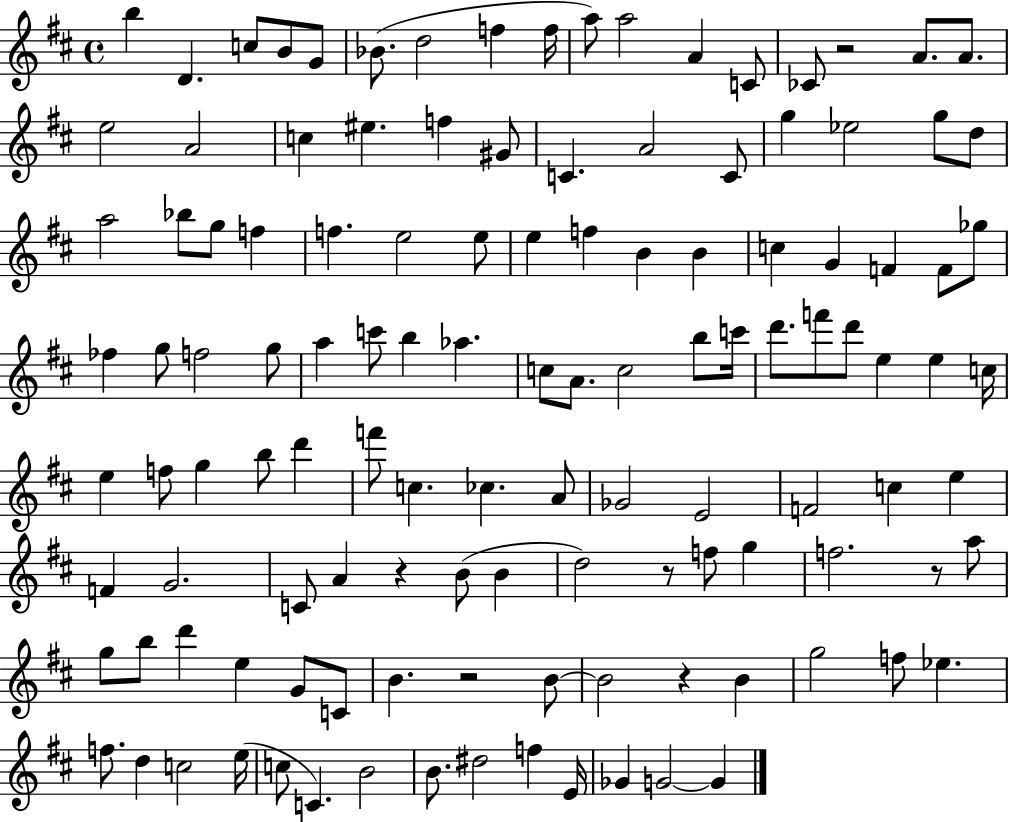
{
  \clef treble
  \time 4/4
  \defaultTimeSignature
  \key d \major
  b''4 d'4. c''8 b'8 g'8 | bes'8.( d''2 f''4 f''16 | a''8) a''2 a'4 c'8 | ces'8 r2 a'8. a'8. | \break e''2 a'2 | c''4 eis''4. f''4 gis'8 | c'4. a'2 c'8 | g''4 ees''2 g''8 d''8 | \break a''2 bes''8 g''8 f''4 | f''4. e''2 e''8 | e''4 f''4 b'4 b'4 | c''4 g'4 f'4 f'8 ges''8 | \break fes''4 g''8 f''2 g''8 | a''4 c'''8 b''4 aes''4. | c''8 a'8. c''2 b''8 c'''16 | d'''8. f'''8 d'''8 e''4 e''4 c''16 | \break e''4 f''8 g''4 b''8 d'''4 | f'''8 c''4. ces''4. a'8 | ges'2 e'2 | f'2 c''4 e''4 | \break f'4 g'2. | c'8 a'4 r4 b'8( b'4 | d''2) r8 f''8 g''4 | f''2. r8 a''8 | \break g''8 b''8 d'''4 e''4 g'8 c'8 | b'4. r2 b'8~ | b'2 r4 b'4 | g''2 f''8 ees''4. | \break f''8. d''4 c''2 e''16( | c''8 c'4.) b'2 | b'8. dis''2 f''4 e'16 | ges'4 g'2~ g'4 | \break \bar "|."
}